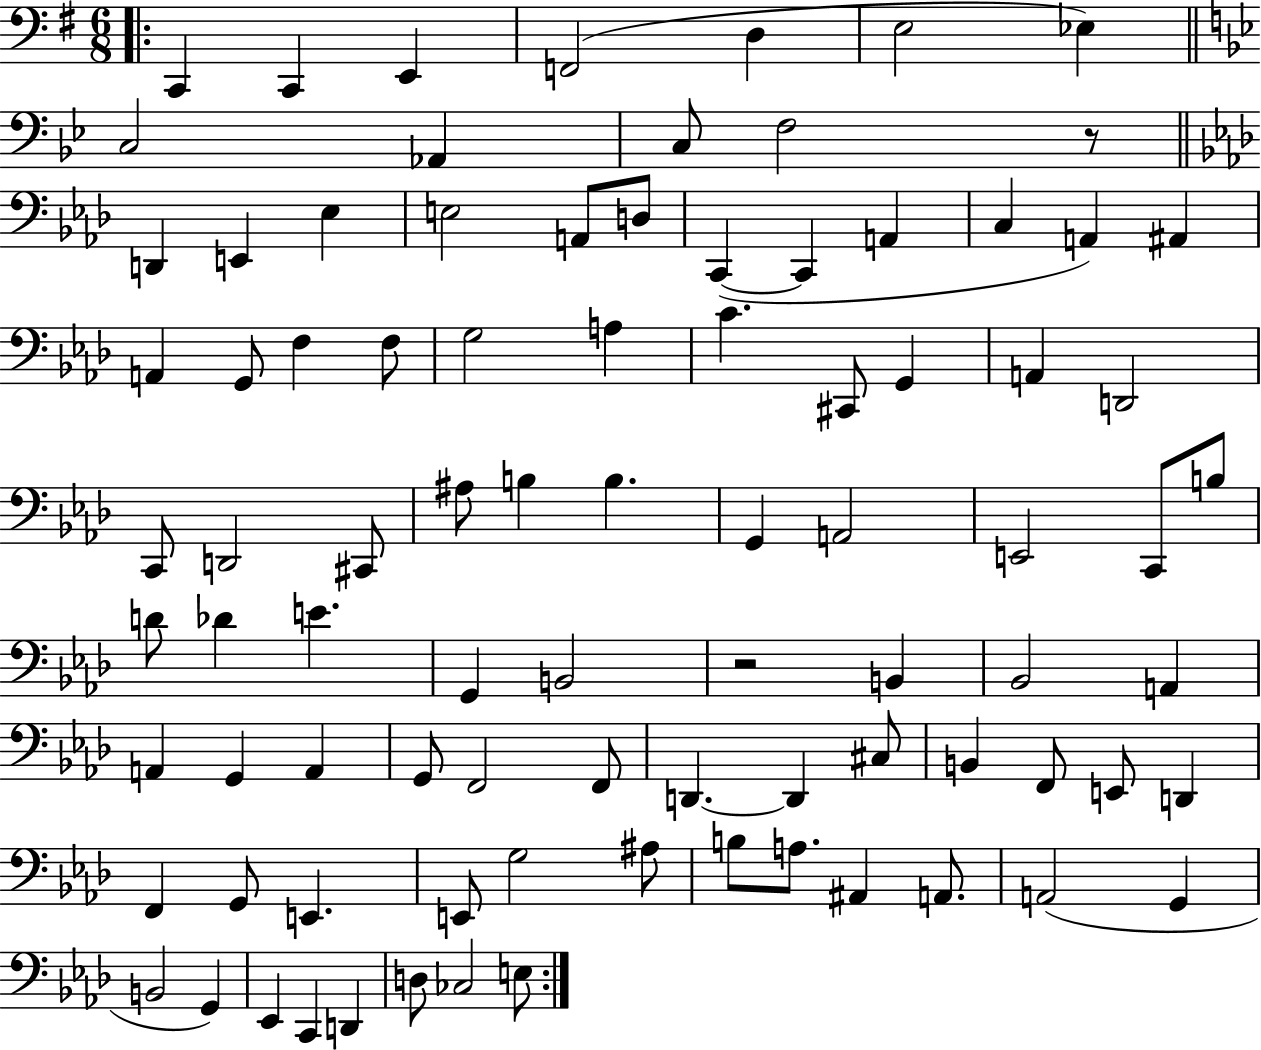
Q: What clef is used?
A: bass